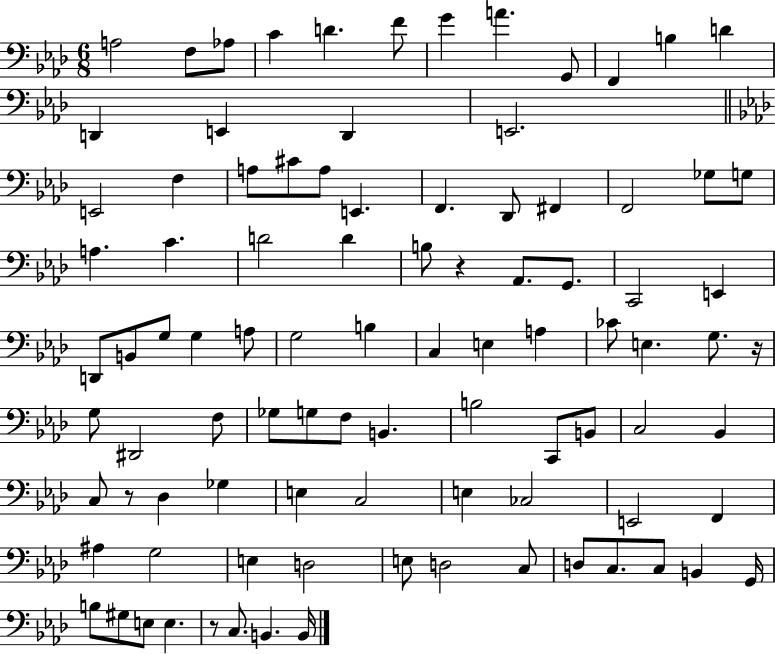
{
  \clef bass
  \numericTimeSignature
  \time 6/8
  \key aes \major
  a2 f8 aes8 | c'4 d'4. f'8 | g'4 a'4. g,8 | f,4 b4 d'4 | \break d,4 e,4 d,4 | e,2. | \bar "||" \break \key f \minor e,2 f4 | a8 cis'8 a8 e,4. | f,4. des,8 fis,4 | f,2 ges8 g8 | \break a4. c'4. | d'2 d'4 | b8 r4 aes,8. g,8. | c,2 e,4 | \break d,8 b,8 g8 g4 a8 | g2 b4 | c4 e4 a4 | ces'8 e4. g8. r16 | \break g8 dis,2 f8 | ges8 g8 f8 b,4. | b2 c,8 b,8 | c2 bes,4 | \break c8 r8 des4 ges4 | e4 c2 | e4 ces2 | e,2 f,4 | \break ais4 g2 | e4 d2 | e8 d2 c8 | d8 c8. c8 b,4 g,16 | \break b8 gis8 e8 e4. | r8 c8. b,4. b,16 | \bar "|."
}